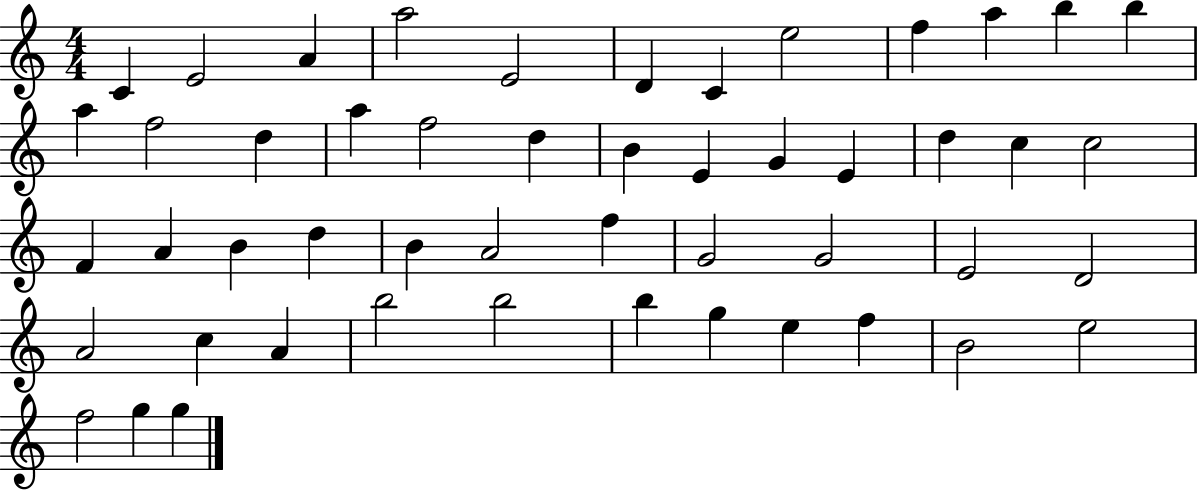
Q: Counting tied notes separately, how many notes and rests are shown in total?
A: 50